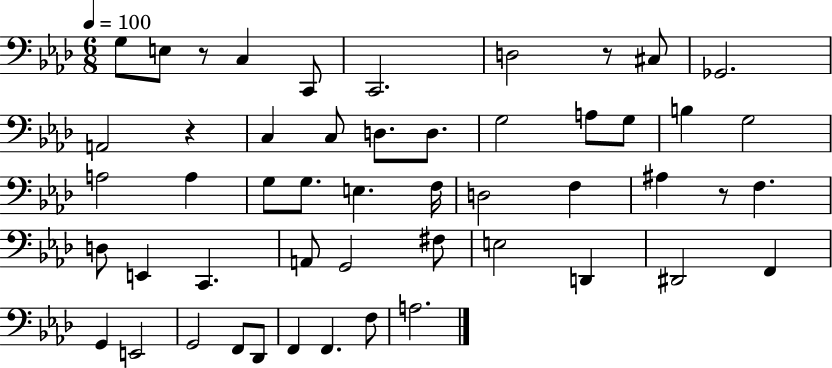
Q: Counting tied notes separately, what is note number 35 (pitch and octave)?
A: E3